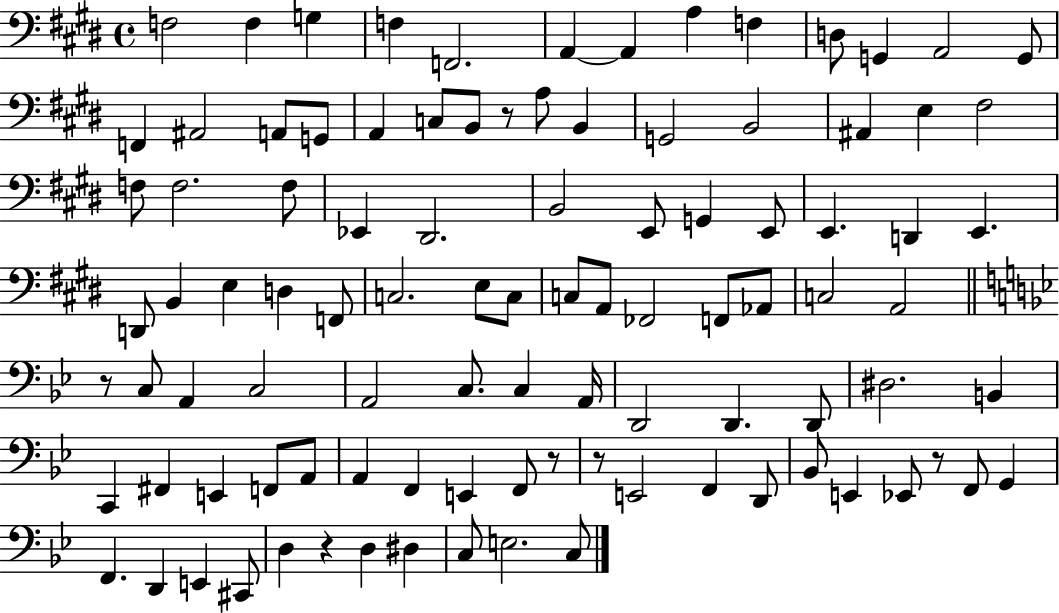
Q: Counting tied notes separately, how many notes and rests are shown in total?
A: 99